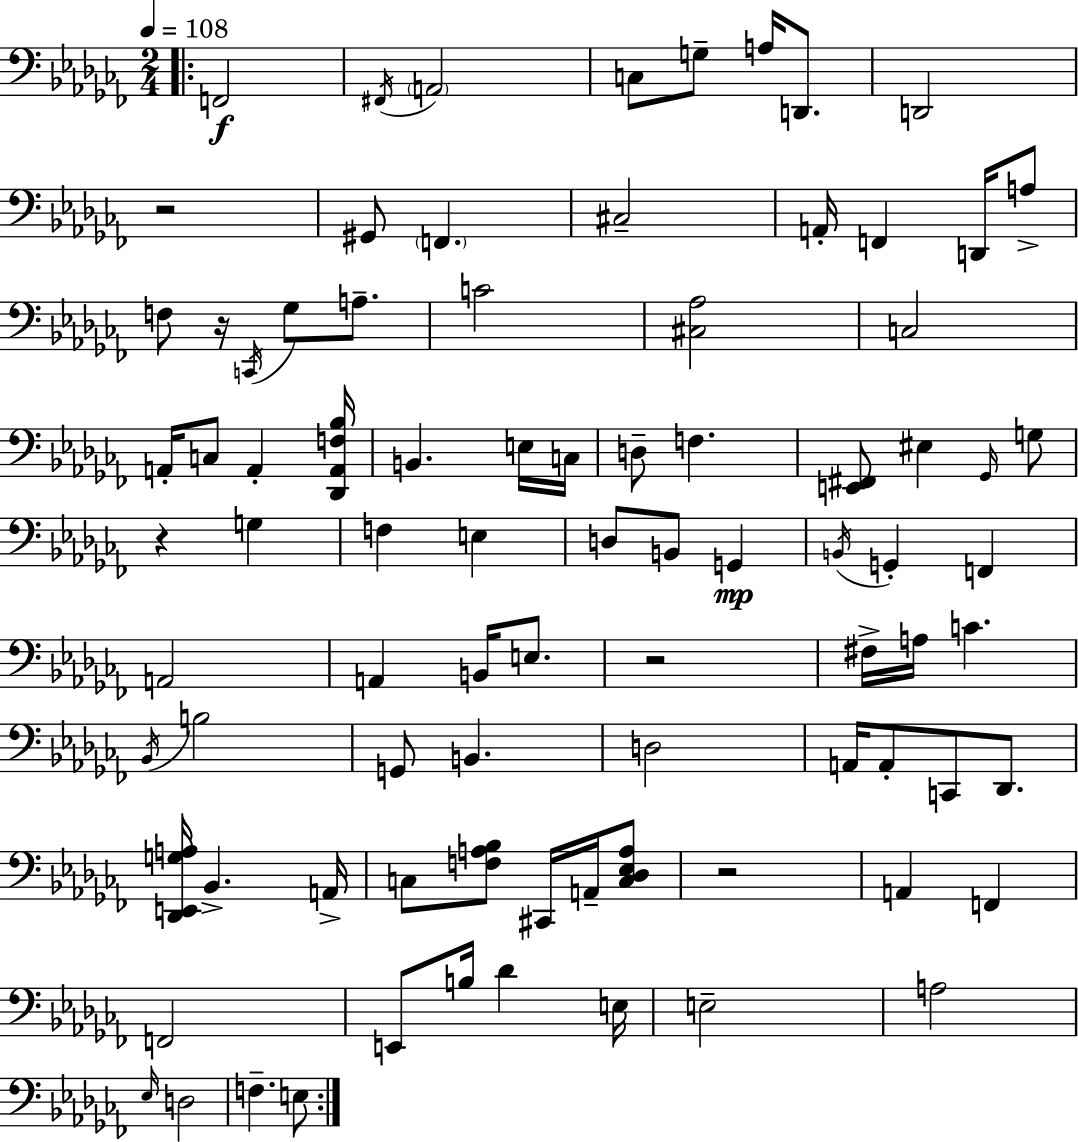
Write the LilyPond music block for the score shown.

{
  \clef bass
  \numericTimeSignature
  \time 2/4
  \key aes \minor
  \tempo 4 = 108
  \repeat volta 2 { \bar ".|:" f,2\f | \acciaccatura { fis,16 } \parenthesize a,2 | c8 g8-- a16 d,8. | d,2 | \break r2 | gis,8 \parenthesize f,4. | cis2-- | a,16-. f,4 d,16 a8-> | \break f8 r16 \acciaccatura { c,16 } ges8 a8.-- | c'2 | <cis aes>2 | c2 | \break a,16-. c8 a,4-. <des, a, f bes>16 | b,4. e16 c16 | d8-- f4. | <e, fis,>8 eis4 \grace { ges,16 } g8 | \break r4 g4 | f4 e4 | d8 b,8 g,4\mp | \acciaccatura { b,16 } g,4-. f,4 | \break a,2 | a,4 b,16 e8. | r2 | fis16-> a16 c'4. | \break \acciaccatura { bes,16 } b2 | g,8 b,4. | d2 | a,16 a,8-. c,8 des,8. | \break <des, e, g a>16 bes,4.-> a,16-> | c8 <f a bes>8 cis,16 a,16-- <c des ees a>8 | r2 | a,4 f,4 | \break f,2 | e,8 b16 des'4 e16 | e2-- | a2 | \break \grace { ees16 } d2 | f4.-- e8 | }
}